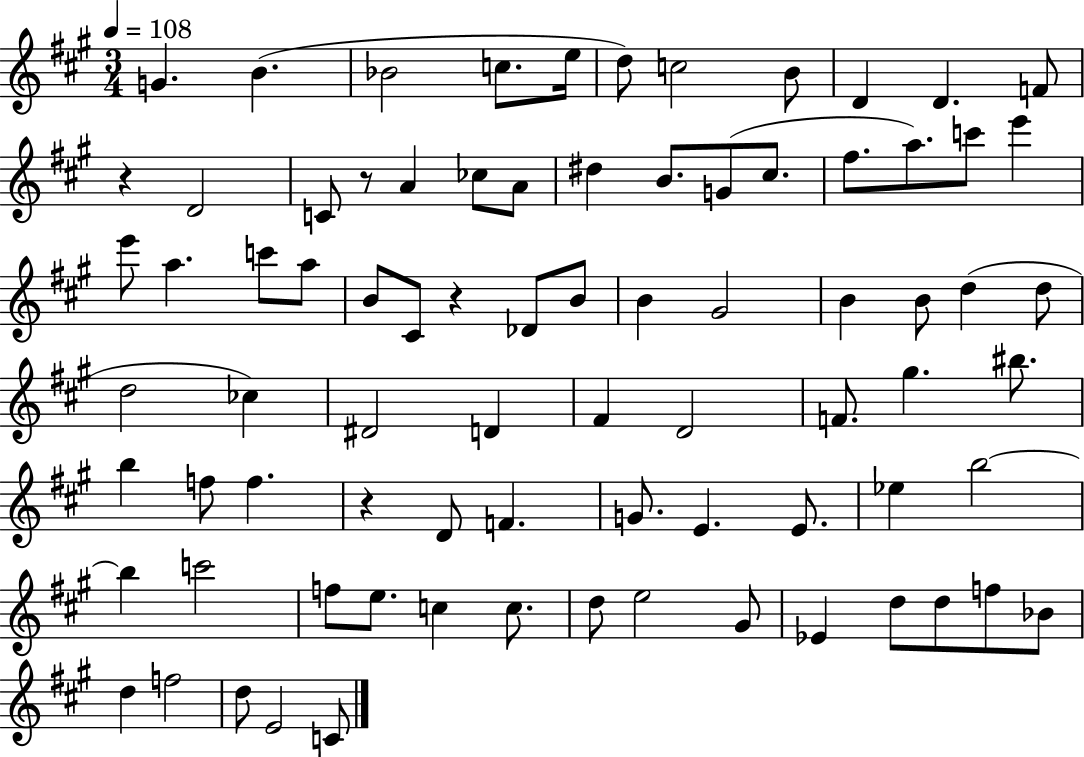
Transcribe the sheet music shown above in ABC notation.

X:1
T:
M:3/4
L:1/8
Q:1/4=108
K:A
=G3 (B3 | _B4 =c3/2 e/2 | d) =c4 B | D2 D3 =F |
z2 D4 | =C z A2 _c A | ^d2 B3/2 (=G c3/2 | f3/2 a3/2) =c' e'2 |
e' a3 =c' a | B C z2 _D B | B2 G4 | B2 B (d2 d |
d4 _c2) | ^D4 =D2 | F2 D4 | =F3/2 g3 ^b3/2 |
b2 =f =f3 | z2 D =F3 | =G3/2 E3 E3/2 | _e2 b4- |
b2 =c'4 | =f e3/2 =c2 =c3/2 | d e4 G | _E2 d d =f _B |
d2 =f4 | d E4 =C |]